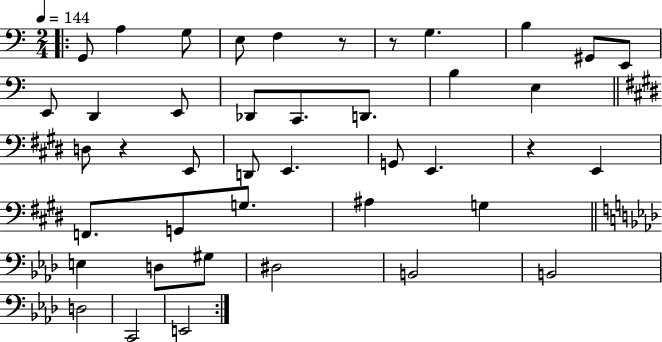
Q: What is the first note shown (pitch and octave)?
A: G2